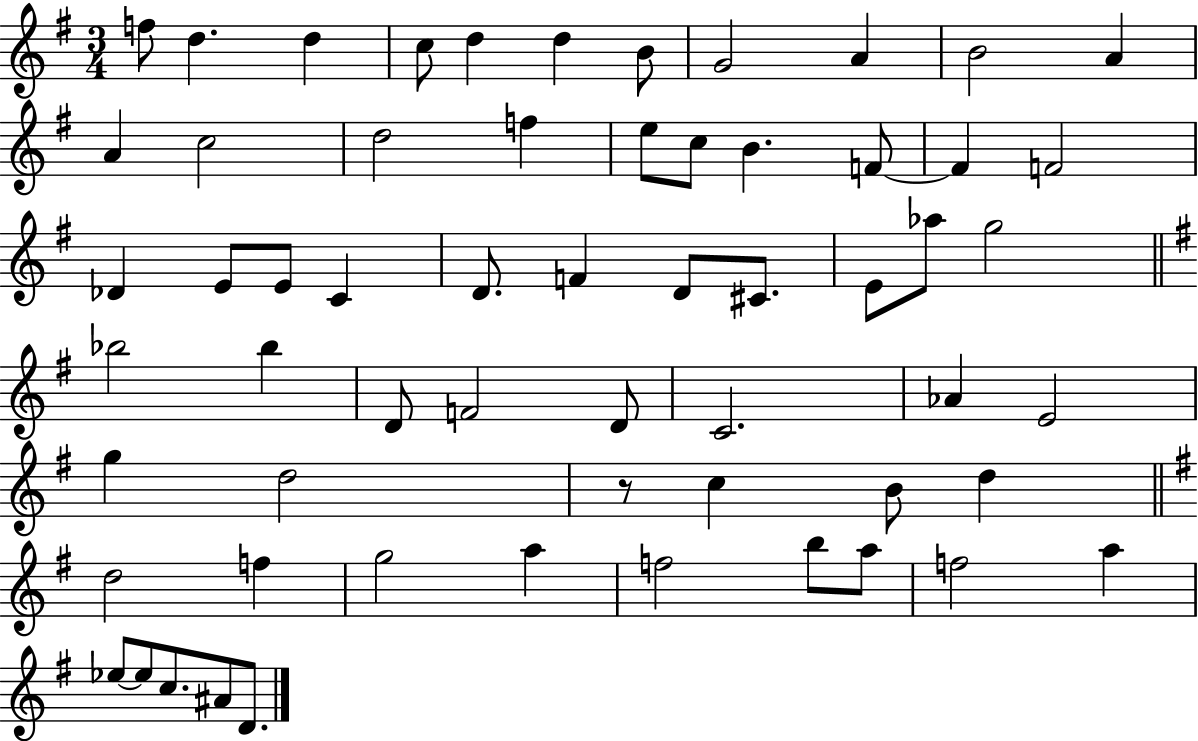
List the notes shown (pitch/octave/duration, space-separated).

F5/e D5/q. D5/q C5/e D5/q D5/q B4/e G4/h A4/q B4/h A4/q A4/q C5/h D5/h F5/q E5/e C5/e B4/q. F4/e F4/q F4/h Db4/q E4/e E4/e C4/q D4/e. F4/q D4/e C#4/e. E4/e Ab5/e G5/h Bb5/h Bb5/q D4/e F4/h D4/e C4/h. Ab4/q E4/h G5/q D5/h R/e C5/q B4/e D5/q D5/h F5/q G5/h A5/q F5/h B5/e A5/e F5/h A5/q Eb5/e Eb5/e C5/e. A#4/e D4/e.